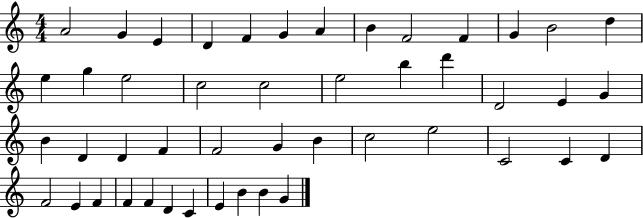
{
  \clef treble
  \numericTimeSignature
  \time 4/4
  \key c \major
  a'2 g'4 e'4 | d'4 f'4 g'4 a'4 | b'4 f'2 f'4 | g'4 b'2 d''4 | \break e''4 g''4 e''2 | c''2 c''2 | e''2 b''4 d'''4 | d'2 e'4 g'4 | \break b'4 d'4 d'4 f'4 | f'2 g'4 b'4 | c''2 e''2 | c'2 c'4 d'4 | \break f'2 e'4 f'4 | f'4 f'4 d'4 c'4 | e'4 b'4 b'4 g'4 | \bar "|."
}